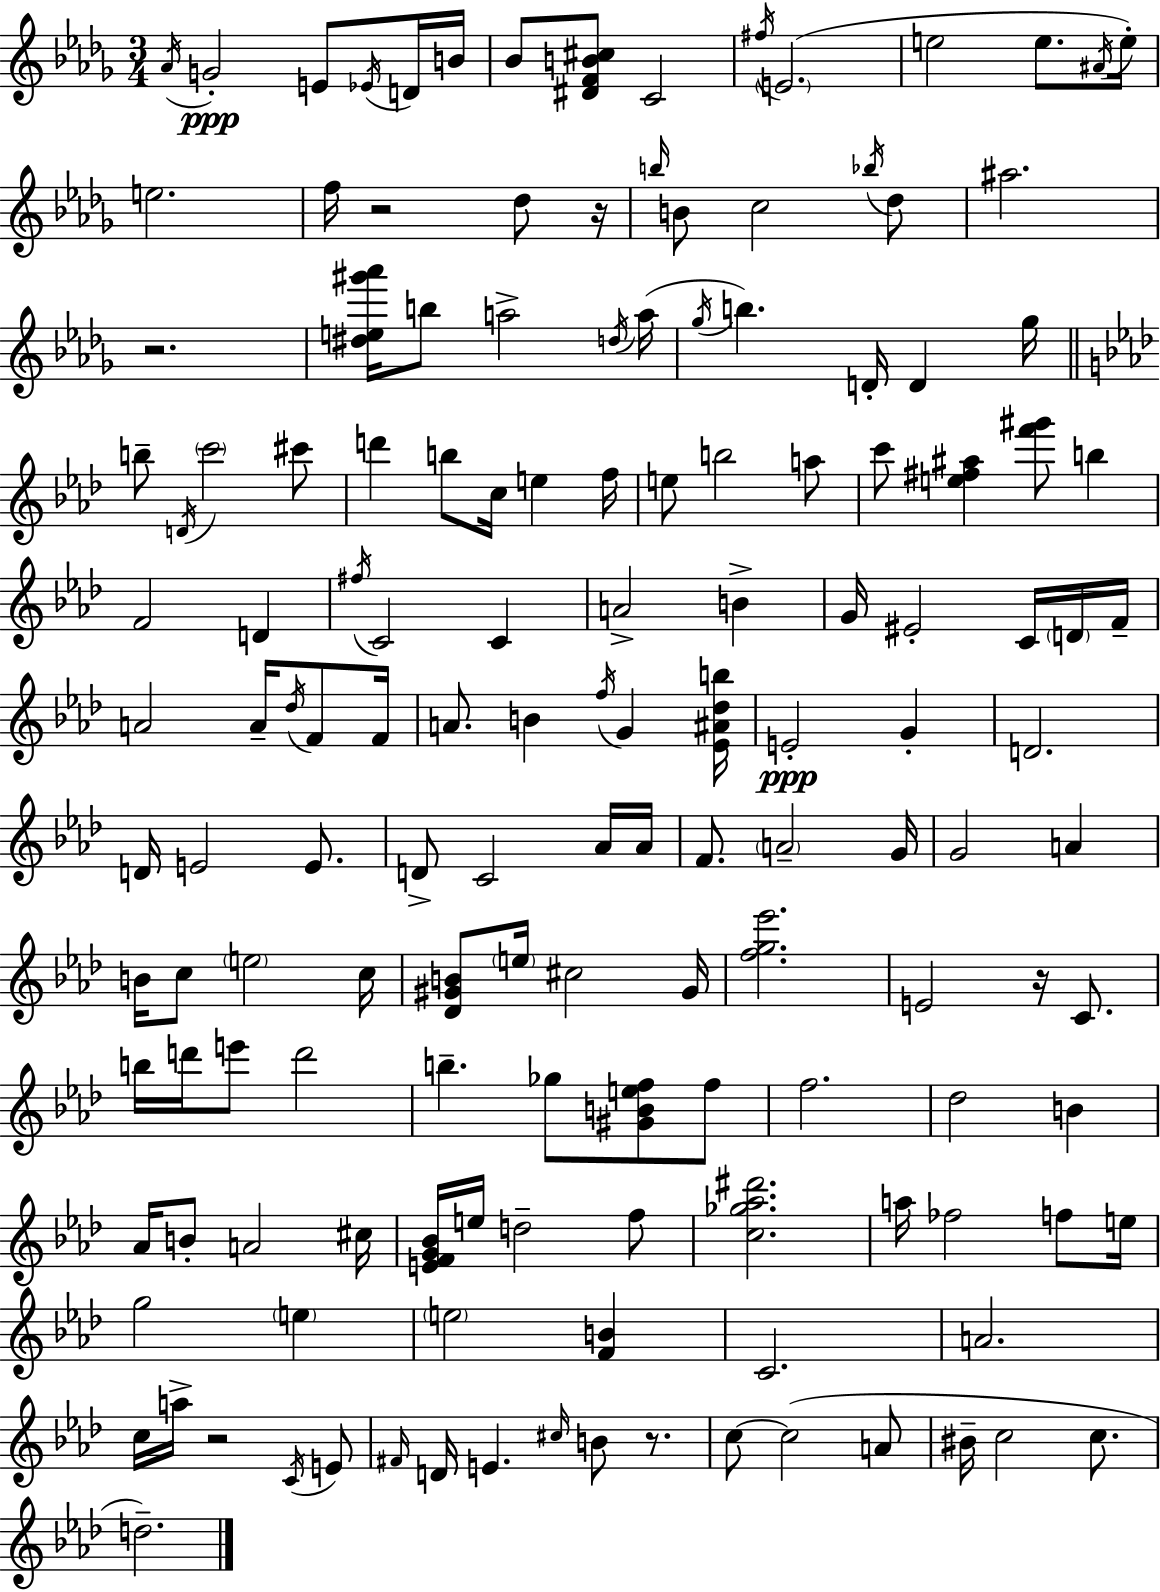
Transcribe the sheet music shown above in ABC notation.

X:1
T:
M:3/4
L:1/8
K:Bbm
{/A/2} !ppp!.=G4 =E {/_E/2} =D/2 =B/2 | B [^DF=B^c] =C4 | {/^f/2} (=E6 | =e4 =e3/2 {/^A/2} .=e/2) |
=e6 | f/2 z4 d z/2 | {=b/2} =B c4 {/_b/2} d | ^a6 |
z6 | [^d=e^g'a']/2 =b !accent!=a4 {/=d/2} (=a/2 | {/g/2} =b3) .=D/2 =D2 g/2 ||
K:Fm
!tenuto!=b {/=D/2} c'4 ^c' | =d'2 =b c/2 =e2 f/2 | =e =b4 =a | c' [=e^f^a]2 [=f'^g'] =b2 |
F4 =D2 | {/^f/2} C4 C2 | !accent!=A4 !accent!=B2 | G/2 .^E4 C/2 =D/2 !tenuto!F/2 |
=A4 !tenuto!=A/2 {/d/2} F F/2 | =A3/2 =B2 {/f/2} G2 [E^Ad=b]/2 | !ppp!.=E4 .G2 | =D6 |
=D/2 =E4 =E3/2 | !accent!=D C4 A/2 A/2 | F3/2 !tenuto!=A4 G/2 | G4 =A2 |
=B/2 c =e4 c/2 | [D^G=B] =e/2 ^c4 ^G/2 | [fge']6 | =E4 z/2 C3/2 |
=b/2 =d'/2 =e' =d'4 | !tenuto!=b3 _g [^G=B=ef] f | f6 | d4 =B2 |
A/2 .=B =A4 ^c/2 | [=EFGB]/2 =e/2 !tenuto!=d4 f | [c_ga^d']6 | =a/2 _f4 =f =e/2 |
g4 =e2 | =e4 [F=B]2 | C6 | =A6 |
c/2 !accent!=a/2 z4 {/C/2} =E | {^F/2} =D/2 =E3 {^c/2} =B z3/2 | c- (c4 =A | !tenuto!^B/2 c4 c3/2 |
!tenuto!=d6) |]